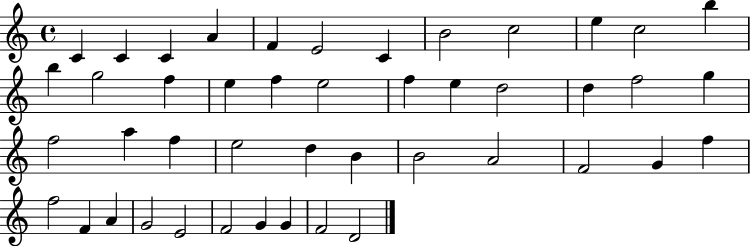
X:1
T:
M:C
L:1/8
K:C
C2 C2 C2 A2 | F2 E4 C2 | B4 c4 | e2 c4 b2 |
b2 g4 f2 | e2 f2 e4 | f2 e2 d4 | d2 f4 g2 |
f4 a2 f2 | e4 d2 B2 | B4 A4 | F4 G2 f2 |
f4 F2 A2 | G4 E4 | F4 G2 G2 | F4 D4 |]